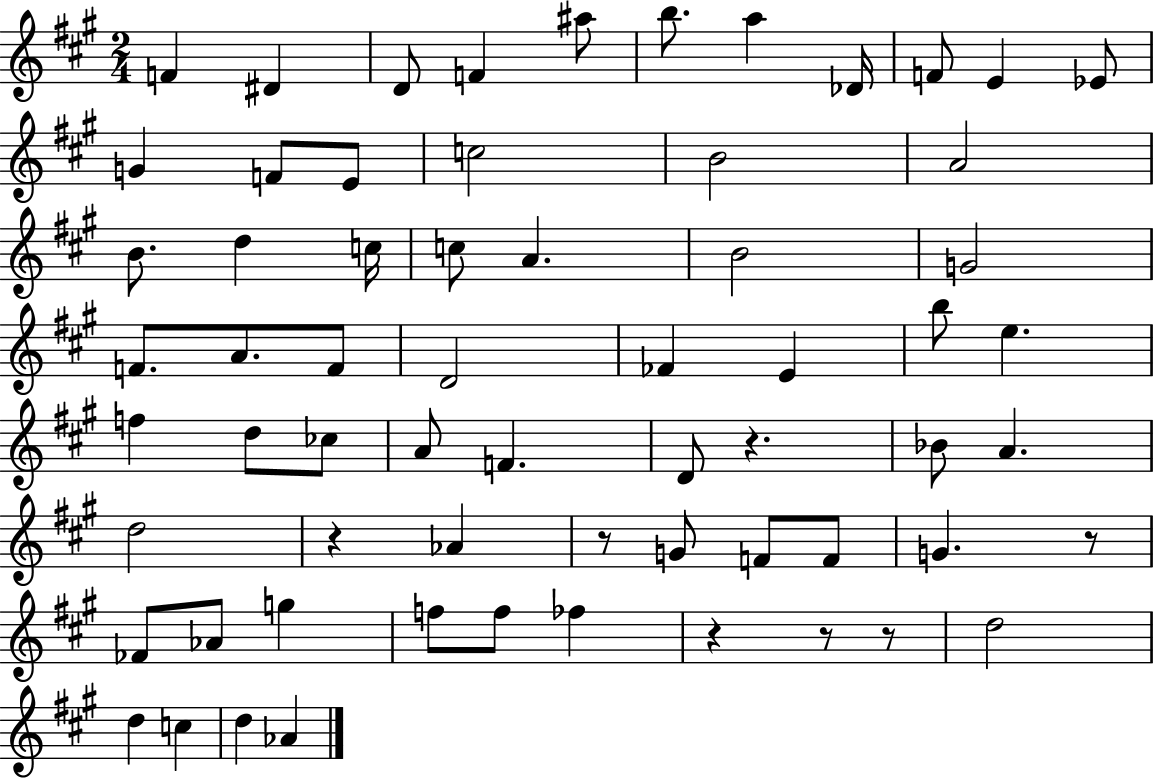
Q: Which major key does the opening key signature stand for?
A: A major